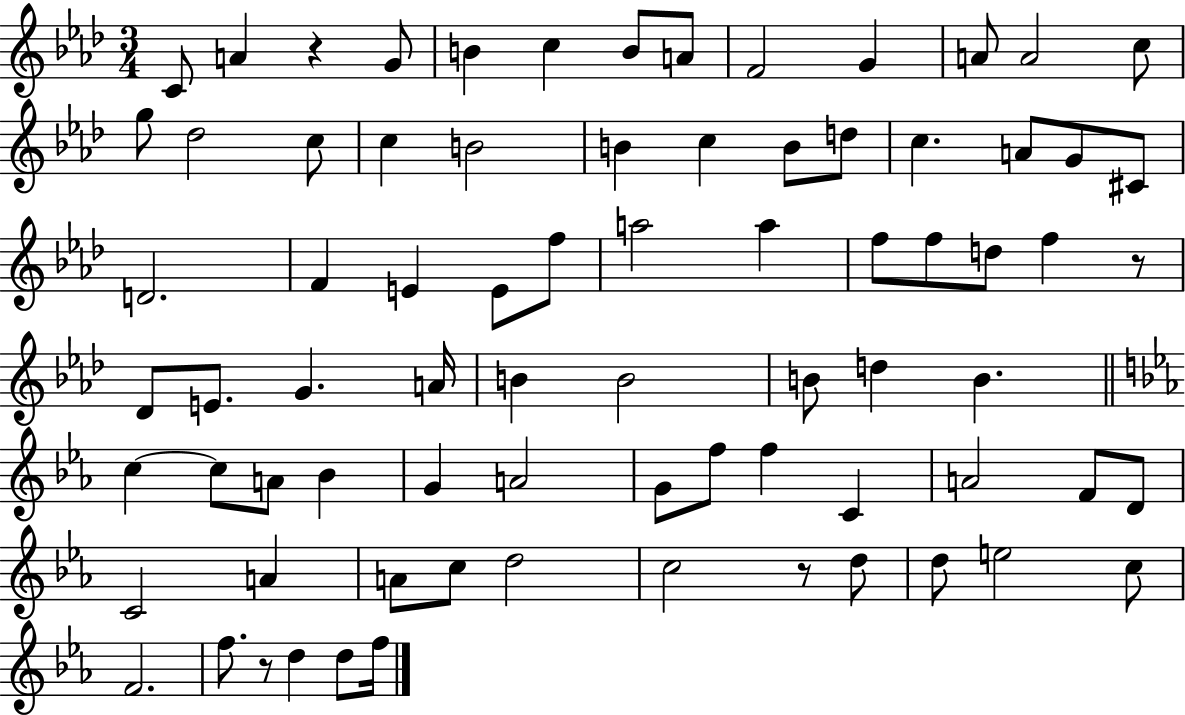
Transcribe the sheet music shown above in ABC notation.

X:1
T:
M:3/4
L:1/8
K:Ab
C =A2 z2 G | =B2 c2 =B =A | F4 G2 | =A =A4 c |
g d4 c | c2 =B4 | =B2 c2 =B =d | c3 =A G ^C |
=D6 | F2 =E2 =E f | =a4 =a2 | f f =d f2 z |
D =E3/2 G3 =A/2 | =B2 =B4 | =B =d2 =B3 ||
K:Cm
c2- c =A B2 | G2 =A4 | G f f2 C2 | =A4 F D |
C4 =A2 | =A c d4 | c4 z d | d =e4 c |
F6 | f3/2 z d2 d f/2 |]